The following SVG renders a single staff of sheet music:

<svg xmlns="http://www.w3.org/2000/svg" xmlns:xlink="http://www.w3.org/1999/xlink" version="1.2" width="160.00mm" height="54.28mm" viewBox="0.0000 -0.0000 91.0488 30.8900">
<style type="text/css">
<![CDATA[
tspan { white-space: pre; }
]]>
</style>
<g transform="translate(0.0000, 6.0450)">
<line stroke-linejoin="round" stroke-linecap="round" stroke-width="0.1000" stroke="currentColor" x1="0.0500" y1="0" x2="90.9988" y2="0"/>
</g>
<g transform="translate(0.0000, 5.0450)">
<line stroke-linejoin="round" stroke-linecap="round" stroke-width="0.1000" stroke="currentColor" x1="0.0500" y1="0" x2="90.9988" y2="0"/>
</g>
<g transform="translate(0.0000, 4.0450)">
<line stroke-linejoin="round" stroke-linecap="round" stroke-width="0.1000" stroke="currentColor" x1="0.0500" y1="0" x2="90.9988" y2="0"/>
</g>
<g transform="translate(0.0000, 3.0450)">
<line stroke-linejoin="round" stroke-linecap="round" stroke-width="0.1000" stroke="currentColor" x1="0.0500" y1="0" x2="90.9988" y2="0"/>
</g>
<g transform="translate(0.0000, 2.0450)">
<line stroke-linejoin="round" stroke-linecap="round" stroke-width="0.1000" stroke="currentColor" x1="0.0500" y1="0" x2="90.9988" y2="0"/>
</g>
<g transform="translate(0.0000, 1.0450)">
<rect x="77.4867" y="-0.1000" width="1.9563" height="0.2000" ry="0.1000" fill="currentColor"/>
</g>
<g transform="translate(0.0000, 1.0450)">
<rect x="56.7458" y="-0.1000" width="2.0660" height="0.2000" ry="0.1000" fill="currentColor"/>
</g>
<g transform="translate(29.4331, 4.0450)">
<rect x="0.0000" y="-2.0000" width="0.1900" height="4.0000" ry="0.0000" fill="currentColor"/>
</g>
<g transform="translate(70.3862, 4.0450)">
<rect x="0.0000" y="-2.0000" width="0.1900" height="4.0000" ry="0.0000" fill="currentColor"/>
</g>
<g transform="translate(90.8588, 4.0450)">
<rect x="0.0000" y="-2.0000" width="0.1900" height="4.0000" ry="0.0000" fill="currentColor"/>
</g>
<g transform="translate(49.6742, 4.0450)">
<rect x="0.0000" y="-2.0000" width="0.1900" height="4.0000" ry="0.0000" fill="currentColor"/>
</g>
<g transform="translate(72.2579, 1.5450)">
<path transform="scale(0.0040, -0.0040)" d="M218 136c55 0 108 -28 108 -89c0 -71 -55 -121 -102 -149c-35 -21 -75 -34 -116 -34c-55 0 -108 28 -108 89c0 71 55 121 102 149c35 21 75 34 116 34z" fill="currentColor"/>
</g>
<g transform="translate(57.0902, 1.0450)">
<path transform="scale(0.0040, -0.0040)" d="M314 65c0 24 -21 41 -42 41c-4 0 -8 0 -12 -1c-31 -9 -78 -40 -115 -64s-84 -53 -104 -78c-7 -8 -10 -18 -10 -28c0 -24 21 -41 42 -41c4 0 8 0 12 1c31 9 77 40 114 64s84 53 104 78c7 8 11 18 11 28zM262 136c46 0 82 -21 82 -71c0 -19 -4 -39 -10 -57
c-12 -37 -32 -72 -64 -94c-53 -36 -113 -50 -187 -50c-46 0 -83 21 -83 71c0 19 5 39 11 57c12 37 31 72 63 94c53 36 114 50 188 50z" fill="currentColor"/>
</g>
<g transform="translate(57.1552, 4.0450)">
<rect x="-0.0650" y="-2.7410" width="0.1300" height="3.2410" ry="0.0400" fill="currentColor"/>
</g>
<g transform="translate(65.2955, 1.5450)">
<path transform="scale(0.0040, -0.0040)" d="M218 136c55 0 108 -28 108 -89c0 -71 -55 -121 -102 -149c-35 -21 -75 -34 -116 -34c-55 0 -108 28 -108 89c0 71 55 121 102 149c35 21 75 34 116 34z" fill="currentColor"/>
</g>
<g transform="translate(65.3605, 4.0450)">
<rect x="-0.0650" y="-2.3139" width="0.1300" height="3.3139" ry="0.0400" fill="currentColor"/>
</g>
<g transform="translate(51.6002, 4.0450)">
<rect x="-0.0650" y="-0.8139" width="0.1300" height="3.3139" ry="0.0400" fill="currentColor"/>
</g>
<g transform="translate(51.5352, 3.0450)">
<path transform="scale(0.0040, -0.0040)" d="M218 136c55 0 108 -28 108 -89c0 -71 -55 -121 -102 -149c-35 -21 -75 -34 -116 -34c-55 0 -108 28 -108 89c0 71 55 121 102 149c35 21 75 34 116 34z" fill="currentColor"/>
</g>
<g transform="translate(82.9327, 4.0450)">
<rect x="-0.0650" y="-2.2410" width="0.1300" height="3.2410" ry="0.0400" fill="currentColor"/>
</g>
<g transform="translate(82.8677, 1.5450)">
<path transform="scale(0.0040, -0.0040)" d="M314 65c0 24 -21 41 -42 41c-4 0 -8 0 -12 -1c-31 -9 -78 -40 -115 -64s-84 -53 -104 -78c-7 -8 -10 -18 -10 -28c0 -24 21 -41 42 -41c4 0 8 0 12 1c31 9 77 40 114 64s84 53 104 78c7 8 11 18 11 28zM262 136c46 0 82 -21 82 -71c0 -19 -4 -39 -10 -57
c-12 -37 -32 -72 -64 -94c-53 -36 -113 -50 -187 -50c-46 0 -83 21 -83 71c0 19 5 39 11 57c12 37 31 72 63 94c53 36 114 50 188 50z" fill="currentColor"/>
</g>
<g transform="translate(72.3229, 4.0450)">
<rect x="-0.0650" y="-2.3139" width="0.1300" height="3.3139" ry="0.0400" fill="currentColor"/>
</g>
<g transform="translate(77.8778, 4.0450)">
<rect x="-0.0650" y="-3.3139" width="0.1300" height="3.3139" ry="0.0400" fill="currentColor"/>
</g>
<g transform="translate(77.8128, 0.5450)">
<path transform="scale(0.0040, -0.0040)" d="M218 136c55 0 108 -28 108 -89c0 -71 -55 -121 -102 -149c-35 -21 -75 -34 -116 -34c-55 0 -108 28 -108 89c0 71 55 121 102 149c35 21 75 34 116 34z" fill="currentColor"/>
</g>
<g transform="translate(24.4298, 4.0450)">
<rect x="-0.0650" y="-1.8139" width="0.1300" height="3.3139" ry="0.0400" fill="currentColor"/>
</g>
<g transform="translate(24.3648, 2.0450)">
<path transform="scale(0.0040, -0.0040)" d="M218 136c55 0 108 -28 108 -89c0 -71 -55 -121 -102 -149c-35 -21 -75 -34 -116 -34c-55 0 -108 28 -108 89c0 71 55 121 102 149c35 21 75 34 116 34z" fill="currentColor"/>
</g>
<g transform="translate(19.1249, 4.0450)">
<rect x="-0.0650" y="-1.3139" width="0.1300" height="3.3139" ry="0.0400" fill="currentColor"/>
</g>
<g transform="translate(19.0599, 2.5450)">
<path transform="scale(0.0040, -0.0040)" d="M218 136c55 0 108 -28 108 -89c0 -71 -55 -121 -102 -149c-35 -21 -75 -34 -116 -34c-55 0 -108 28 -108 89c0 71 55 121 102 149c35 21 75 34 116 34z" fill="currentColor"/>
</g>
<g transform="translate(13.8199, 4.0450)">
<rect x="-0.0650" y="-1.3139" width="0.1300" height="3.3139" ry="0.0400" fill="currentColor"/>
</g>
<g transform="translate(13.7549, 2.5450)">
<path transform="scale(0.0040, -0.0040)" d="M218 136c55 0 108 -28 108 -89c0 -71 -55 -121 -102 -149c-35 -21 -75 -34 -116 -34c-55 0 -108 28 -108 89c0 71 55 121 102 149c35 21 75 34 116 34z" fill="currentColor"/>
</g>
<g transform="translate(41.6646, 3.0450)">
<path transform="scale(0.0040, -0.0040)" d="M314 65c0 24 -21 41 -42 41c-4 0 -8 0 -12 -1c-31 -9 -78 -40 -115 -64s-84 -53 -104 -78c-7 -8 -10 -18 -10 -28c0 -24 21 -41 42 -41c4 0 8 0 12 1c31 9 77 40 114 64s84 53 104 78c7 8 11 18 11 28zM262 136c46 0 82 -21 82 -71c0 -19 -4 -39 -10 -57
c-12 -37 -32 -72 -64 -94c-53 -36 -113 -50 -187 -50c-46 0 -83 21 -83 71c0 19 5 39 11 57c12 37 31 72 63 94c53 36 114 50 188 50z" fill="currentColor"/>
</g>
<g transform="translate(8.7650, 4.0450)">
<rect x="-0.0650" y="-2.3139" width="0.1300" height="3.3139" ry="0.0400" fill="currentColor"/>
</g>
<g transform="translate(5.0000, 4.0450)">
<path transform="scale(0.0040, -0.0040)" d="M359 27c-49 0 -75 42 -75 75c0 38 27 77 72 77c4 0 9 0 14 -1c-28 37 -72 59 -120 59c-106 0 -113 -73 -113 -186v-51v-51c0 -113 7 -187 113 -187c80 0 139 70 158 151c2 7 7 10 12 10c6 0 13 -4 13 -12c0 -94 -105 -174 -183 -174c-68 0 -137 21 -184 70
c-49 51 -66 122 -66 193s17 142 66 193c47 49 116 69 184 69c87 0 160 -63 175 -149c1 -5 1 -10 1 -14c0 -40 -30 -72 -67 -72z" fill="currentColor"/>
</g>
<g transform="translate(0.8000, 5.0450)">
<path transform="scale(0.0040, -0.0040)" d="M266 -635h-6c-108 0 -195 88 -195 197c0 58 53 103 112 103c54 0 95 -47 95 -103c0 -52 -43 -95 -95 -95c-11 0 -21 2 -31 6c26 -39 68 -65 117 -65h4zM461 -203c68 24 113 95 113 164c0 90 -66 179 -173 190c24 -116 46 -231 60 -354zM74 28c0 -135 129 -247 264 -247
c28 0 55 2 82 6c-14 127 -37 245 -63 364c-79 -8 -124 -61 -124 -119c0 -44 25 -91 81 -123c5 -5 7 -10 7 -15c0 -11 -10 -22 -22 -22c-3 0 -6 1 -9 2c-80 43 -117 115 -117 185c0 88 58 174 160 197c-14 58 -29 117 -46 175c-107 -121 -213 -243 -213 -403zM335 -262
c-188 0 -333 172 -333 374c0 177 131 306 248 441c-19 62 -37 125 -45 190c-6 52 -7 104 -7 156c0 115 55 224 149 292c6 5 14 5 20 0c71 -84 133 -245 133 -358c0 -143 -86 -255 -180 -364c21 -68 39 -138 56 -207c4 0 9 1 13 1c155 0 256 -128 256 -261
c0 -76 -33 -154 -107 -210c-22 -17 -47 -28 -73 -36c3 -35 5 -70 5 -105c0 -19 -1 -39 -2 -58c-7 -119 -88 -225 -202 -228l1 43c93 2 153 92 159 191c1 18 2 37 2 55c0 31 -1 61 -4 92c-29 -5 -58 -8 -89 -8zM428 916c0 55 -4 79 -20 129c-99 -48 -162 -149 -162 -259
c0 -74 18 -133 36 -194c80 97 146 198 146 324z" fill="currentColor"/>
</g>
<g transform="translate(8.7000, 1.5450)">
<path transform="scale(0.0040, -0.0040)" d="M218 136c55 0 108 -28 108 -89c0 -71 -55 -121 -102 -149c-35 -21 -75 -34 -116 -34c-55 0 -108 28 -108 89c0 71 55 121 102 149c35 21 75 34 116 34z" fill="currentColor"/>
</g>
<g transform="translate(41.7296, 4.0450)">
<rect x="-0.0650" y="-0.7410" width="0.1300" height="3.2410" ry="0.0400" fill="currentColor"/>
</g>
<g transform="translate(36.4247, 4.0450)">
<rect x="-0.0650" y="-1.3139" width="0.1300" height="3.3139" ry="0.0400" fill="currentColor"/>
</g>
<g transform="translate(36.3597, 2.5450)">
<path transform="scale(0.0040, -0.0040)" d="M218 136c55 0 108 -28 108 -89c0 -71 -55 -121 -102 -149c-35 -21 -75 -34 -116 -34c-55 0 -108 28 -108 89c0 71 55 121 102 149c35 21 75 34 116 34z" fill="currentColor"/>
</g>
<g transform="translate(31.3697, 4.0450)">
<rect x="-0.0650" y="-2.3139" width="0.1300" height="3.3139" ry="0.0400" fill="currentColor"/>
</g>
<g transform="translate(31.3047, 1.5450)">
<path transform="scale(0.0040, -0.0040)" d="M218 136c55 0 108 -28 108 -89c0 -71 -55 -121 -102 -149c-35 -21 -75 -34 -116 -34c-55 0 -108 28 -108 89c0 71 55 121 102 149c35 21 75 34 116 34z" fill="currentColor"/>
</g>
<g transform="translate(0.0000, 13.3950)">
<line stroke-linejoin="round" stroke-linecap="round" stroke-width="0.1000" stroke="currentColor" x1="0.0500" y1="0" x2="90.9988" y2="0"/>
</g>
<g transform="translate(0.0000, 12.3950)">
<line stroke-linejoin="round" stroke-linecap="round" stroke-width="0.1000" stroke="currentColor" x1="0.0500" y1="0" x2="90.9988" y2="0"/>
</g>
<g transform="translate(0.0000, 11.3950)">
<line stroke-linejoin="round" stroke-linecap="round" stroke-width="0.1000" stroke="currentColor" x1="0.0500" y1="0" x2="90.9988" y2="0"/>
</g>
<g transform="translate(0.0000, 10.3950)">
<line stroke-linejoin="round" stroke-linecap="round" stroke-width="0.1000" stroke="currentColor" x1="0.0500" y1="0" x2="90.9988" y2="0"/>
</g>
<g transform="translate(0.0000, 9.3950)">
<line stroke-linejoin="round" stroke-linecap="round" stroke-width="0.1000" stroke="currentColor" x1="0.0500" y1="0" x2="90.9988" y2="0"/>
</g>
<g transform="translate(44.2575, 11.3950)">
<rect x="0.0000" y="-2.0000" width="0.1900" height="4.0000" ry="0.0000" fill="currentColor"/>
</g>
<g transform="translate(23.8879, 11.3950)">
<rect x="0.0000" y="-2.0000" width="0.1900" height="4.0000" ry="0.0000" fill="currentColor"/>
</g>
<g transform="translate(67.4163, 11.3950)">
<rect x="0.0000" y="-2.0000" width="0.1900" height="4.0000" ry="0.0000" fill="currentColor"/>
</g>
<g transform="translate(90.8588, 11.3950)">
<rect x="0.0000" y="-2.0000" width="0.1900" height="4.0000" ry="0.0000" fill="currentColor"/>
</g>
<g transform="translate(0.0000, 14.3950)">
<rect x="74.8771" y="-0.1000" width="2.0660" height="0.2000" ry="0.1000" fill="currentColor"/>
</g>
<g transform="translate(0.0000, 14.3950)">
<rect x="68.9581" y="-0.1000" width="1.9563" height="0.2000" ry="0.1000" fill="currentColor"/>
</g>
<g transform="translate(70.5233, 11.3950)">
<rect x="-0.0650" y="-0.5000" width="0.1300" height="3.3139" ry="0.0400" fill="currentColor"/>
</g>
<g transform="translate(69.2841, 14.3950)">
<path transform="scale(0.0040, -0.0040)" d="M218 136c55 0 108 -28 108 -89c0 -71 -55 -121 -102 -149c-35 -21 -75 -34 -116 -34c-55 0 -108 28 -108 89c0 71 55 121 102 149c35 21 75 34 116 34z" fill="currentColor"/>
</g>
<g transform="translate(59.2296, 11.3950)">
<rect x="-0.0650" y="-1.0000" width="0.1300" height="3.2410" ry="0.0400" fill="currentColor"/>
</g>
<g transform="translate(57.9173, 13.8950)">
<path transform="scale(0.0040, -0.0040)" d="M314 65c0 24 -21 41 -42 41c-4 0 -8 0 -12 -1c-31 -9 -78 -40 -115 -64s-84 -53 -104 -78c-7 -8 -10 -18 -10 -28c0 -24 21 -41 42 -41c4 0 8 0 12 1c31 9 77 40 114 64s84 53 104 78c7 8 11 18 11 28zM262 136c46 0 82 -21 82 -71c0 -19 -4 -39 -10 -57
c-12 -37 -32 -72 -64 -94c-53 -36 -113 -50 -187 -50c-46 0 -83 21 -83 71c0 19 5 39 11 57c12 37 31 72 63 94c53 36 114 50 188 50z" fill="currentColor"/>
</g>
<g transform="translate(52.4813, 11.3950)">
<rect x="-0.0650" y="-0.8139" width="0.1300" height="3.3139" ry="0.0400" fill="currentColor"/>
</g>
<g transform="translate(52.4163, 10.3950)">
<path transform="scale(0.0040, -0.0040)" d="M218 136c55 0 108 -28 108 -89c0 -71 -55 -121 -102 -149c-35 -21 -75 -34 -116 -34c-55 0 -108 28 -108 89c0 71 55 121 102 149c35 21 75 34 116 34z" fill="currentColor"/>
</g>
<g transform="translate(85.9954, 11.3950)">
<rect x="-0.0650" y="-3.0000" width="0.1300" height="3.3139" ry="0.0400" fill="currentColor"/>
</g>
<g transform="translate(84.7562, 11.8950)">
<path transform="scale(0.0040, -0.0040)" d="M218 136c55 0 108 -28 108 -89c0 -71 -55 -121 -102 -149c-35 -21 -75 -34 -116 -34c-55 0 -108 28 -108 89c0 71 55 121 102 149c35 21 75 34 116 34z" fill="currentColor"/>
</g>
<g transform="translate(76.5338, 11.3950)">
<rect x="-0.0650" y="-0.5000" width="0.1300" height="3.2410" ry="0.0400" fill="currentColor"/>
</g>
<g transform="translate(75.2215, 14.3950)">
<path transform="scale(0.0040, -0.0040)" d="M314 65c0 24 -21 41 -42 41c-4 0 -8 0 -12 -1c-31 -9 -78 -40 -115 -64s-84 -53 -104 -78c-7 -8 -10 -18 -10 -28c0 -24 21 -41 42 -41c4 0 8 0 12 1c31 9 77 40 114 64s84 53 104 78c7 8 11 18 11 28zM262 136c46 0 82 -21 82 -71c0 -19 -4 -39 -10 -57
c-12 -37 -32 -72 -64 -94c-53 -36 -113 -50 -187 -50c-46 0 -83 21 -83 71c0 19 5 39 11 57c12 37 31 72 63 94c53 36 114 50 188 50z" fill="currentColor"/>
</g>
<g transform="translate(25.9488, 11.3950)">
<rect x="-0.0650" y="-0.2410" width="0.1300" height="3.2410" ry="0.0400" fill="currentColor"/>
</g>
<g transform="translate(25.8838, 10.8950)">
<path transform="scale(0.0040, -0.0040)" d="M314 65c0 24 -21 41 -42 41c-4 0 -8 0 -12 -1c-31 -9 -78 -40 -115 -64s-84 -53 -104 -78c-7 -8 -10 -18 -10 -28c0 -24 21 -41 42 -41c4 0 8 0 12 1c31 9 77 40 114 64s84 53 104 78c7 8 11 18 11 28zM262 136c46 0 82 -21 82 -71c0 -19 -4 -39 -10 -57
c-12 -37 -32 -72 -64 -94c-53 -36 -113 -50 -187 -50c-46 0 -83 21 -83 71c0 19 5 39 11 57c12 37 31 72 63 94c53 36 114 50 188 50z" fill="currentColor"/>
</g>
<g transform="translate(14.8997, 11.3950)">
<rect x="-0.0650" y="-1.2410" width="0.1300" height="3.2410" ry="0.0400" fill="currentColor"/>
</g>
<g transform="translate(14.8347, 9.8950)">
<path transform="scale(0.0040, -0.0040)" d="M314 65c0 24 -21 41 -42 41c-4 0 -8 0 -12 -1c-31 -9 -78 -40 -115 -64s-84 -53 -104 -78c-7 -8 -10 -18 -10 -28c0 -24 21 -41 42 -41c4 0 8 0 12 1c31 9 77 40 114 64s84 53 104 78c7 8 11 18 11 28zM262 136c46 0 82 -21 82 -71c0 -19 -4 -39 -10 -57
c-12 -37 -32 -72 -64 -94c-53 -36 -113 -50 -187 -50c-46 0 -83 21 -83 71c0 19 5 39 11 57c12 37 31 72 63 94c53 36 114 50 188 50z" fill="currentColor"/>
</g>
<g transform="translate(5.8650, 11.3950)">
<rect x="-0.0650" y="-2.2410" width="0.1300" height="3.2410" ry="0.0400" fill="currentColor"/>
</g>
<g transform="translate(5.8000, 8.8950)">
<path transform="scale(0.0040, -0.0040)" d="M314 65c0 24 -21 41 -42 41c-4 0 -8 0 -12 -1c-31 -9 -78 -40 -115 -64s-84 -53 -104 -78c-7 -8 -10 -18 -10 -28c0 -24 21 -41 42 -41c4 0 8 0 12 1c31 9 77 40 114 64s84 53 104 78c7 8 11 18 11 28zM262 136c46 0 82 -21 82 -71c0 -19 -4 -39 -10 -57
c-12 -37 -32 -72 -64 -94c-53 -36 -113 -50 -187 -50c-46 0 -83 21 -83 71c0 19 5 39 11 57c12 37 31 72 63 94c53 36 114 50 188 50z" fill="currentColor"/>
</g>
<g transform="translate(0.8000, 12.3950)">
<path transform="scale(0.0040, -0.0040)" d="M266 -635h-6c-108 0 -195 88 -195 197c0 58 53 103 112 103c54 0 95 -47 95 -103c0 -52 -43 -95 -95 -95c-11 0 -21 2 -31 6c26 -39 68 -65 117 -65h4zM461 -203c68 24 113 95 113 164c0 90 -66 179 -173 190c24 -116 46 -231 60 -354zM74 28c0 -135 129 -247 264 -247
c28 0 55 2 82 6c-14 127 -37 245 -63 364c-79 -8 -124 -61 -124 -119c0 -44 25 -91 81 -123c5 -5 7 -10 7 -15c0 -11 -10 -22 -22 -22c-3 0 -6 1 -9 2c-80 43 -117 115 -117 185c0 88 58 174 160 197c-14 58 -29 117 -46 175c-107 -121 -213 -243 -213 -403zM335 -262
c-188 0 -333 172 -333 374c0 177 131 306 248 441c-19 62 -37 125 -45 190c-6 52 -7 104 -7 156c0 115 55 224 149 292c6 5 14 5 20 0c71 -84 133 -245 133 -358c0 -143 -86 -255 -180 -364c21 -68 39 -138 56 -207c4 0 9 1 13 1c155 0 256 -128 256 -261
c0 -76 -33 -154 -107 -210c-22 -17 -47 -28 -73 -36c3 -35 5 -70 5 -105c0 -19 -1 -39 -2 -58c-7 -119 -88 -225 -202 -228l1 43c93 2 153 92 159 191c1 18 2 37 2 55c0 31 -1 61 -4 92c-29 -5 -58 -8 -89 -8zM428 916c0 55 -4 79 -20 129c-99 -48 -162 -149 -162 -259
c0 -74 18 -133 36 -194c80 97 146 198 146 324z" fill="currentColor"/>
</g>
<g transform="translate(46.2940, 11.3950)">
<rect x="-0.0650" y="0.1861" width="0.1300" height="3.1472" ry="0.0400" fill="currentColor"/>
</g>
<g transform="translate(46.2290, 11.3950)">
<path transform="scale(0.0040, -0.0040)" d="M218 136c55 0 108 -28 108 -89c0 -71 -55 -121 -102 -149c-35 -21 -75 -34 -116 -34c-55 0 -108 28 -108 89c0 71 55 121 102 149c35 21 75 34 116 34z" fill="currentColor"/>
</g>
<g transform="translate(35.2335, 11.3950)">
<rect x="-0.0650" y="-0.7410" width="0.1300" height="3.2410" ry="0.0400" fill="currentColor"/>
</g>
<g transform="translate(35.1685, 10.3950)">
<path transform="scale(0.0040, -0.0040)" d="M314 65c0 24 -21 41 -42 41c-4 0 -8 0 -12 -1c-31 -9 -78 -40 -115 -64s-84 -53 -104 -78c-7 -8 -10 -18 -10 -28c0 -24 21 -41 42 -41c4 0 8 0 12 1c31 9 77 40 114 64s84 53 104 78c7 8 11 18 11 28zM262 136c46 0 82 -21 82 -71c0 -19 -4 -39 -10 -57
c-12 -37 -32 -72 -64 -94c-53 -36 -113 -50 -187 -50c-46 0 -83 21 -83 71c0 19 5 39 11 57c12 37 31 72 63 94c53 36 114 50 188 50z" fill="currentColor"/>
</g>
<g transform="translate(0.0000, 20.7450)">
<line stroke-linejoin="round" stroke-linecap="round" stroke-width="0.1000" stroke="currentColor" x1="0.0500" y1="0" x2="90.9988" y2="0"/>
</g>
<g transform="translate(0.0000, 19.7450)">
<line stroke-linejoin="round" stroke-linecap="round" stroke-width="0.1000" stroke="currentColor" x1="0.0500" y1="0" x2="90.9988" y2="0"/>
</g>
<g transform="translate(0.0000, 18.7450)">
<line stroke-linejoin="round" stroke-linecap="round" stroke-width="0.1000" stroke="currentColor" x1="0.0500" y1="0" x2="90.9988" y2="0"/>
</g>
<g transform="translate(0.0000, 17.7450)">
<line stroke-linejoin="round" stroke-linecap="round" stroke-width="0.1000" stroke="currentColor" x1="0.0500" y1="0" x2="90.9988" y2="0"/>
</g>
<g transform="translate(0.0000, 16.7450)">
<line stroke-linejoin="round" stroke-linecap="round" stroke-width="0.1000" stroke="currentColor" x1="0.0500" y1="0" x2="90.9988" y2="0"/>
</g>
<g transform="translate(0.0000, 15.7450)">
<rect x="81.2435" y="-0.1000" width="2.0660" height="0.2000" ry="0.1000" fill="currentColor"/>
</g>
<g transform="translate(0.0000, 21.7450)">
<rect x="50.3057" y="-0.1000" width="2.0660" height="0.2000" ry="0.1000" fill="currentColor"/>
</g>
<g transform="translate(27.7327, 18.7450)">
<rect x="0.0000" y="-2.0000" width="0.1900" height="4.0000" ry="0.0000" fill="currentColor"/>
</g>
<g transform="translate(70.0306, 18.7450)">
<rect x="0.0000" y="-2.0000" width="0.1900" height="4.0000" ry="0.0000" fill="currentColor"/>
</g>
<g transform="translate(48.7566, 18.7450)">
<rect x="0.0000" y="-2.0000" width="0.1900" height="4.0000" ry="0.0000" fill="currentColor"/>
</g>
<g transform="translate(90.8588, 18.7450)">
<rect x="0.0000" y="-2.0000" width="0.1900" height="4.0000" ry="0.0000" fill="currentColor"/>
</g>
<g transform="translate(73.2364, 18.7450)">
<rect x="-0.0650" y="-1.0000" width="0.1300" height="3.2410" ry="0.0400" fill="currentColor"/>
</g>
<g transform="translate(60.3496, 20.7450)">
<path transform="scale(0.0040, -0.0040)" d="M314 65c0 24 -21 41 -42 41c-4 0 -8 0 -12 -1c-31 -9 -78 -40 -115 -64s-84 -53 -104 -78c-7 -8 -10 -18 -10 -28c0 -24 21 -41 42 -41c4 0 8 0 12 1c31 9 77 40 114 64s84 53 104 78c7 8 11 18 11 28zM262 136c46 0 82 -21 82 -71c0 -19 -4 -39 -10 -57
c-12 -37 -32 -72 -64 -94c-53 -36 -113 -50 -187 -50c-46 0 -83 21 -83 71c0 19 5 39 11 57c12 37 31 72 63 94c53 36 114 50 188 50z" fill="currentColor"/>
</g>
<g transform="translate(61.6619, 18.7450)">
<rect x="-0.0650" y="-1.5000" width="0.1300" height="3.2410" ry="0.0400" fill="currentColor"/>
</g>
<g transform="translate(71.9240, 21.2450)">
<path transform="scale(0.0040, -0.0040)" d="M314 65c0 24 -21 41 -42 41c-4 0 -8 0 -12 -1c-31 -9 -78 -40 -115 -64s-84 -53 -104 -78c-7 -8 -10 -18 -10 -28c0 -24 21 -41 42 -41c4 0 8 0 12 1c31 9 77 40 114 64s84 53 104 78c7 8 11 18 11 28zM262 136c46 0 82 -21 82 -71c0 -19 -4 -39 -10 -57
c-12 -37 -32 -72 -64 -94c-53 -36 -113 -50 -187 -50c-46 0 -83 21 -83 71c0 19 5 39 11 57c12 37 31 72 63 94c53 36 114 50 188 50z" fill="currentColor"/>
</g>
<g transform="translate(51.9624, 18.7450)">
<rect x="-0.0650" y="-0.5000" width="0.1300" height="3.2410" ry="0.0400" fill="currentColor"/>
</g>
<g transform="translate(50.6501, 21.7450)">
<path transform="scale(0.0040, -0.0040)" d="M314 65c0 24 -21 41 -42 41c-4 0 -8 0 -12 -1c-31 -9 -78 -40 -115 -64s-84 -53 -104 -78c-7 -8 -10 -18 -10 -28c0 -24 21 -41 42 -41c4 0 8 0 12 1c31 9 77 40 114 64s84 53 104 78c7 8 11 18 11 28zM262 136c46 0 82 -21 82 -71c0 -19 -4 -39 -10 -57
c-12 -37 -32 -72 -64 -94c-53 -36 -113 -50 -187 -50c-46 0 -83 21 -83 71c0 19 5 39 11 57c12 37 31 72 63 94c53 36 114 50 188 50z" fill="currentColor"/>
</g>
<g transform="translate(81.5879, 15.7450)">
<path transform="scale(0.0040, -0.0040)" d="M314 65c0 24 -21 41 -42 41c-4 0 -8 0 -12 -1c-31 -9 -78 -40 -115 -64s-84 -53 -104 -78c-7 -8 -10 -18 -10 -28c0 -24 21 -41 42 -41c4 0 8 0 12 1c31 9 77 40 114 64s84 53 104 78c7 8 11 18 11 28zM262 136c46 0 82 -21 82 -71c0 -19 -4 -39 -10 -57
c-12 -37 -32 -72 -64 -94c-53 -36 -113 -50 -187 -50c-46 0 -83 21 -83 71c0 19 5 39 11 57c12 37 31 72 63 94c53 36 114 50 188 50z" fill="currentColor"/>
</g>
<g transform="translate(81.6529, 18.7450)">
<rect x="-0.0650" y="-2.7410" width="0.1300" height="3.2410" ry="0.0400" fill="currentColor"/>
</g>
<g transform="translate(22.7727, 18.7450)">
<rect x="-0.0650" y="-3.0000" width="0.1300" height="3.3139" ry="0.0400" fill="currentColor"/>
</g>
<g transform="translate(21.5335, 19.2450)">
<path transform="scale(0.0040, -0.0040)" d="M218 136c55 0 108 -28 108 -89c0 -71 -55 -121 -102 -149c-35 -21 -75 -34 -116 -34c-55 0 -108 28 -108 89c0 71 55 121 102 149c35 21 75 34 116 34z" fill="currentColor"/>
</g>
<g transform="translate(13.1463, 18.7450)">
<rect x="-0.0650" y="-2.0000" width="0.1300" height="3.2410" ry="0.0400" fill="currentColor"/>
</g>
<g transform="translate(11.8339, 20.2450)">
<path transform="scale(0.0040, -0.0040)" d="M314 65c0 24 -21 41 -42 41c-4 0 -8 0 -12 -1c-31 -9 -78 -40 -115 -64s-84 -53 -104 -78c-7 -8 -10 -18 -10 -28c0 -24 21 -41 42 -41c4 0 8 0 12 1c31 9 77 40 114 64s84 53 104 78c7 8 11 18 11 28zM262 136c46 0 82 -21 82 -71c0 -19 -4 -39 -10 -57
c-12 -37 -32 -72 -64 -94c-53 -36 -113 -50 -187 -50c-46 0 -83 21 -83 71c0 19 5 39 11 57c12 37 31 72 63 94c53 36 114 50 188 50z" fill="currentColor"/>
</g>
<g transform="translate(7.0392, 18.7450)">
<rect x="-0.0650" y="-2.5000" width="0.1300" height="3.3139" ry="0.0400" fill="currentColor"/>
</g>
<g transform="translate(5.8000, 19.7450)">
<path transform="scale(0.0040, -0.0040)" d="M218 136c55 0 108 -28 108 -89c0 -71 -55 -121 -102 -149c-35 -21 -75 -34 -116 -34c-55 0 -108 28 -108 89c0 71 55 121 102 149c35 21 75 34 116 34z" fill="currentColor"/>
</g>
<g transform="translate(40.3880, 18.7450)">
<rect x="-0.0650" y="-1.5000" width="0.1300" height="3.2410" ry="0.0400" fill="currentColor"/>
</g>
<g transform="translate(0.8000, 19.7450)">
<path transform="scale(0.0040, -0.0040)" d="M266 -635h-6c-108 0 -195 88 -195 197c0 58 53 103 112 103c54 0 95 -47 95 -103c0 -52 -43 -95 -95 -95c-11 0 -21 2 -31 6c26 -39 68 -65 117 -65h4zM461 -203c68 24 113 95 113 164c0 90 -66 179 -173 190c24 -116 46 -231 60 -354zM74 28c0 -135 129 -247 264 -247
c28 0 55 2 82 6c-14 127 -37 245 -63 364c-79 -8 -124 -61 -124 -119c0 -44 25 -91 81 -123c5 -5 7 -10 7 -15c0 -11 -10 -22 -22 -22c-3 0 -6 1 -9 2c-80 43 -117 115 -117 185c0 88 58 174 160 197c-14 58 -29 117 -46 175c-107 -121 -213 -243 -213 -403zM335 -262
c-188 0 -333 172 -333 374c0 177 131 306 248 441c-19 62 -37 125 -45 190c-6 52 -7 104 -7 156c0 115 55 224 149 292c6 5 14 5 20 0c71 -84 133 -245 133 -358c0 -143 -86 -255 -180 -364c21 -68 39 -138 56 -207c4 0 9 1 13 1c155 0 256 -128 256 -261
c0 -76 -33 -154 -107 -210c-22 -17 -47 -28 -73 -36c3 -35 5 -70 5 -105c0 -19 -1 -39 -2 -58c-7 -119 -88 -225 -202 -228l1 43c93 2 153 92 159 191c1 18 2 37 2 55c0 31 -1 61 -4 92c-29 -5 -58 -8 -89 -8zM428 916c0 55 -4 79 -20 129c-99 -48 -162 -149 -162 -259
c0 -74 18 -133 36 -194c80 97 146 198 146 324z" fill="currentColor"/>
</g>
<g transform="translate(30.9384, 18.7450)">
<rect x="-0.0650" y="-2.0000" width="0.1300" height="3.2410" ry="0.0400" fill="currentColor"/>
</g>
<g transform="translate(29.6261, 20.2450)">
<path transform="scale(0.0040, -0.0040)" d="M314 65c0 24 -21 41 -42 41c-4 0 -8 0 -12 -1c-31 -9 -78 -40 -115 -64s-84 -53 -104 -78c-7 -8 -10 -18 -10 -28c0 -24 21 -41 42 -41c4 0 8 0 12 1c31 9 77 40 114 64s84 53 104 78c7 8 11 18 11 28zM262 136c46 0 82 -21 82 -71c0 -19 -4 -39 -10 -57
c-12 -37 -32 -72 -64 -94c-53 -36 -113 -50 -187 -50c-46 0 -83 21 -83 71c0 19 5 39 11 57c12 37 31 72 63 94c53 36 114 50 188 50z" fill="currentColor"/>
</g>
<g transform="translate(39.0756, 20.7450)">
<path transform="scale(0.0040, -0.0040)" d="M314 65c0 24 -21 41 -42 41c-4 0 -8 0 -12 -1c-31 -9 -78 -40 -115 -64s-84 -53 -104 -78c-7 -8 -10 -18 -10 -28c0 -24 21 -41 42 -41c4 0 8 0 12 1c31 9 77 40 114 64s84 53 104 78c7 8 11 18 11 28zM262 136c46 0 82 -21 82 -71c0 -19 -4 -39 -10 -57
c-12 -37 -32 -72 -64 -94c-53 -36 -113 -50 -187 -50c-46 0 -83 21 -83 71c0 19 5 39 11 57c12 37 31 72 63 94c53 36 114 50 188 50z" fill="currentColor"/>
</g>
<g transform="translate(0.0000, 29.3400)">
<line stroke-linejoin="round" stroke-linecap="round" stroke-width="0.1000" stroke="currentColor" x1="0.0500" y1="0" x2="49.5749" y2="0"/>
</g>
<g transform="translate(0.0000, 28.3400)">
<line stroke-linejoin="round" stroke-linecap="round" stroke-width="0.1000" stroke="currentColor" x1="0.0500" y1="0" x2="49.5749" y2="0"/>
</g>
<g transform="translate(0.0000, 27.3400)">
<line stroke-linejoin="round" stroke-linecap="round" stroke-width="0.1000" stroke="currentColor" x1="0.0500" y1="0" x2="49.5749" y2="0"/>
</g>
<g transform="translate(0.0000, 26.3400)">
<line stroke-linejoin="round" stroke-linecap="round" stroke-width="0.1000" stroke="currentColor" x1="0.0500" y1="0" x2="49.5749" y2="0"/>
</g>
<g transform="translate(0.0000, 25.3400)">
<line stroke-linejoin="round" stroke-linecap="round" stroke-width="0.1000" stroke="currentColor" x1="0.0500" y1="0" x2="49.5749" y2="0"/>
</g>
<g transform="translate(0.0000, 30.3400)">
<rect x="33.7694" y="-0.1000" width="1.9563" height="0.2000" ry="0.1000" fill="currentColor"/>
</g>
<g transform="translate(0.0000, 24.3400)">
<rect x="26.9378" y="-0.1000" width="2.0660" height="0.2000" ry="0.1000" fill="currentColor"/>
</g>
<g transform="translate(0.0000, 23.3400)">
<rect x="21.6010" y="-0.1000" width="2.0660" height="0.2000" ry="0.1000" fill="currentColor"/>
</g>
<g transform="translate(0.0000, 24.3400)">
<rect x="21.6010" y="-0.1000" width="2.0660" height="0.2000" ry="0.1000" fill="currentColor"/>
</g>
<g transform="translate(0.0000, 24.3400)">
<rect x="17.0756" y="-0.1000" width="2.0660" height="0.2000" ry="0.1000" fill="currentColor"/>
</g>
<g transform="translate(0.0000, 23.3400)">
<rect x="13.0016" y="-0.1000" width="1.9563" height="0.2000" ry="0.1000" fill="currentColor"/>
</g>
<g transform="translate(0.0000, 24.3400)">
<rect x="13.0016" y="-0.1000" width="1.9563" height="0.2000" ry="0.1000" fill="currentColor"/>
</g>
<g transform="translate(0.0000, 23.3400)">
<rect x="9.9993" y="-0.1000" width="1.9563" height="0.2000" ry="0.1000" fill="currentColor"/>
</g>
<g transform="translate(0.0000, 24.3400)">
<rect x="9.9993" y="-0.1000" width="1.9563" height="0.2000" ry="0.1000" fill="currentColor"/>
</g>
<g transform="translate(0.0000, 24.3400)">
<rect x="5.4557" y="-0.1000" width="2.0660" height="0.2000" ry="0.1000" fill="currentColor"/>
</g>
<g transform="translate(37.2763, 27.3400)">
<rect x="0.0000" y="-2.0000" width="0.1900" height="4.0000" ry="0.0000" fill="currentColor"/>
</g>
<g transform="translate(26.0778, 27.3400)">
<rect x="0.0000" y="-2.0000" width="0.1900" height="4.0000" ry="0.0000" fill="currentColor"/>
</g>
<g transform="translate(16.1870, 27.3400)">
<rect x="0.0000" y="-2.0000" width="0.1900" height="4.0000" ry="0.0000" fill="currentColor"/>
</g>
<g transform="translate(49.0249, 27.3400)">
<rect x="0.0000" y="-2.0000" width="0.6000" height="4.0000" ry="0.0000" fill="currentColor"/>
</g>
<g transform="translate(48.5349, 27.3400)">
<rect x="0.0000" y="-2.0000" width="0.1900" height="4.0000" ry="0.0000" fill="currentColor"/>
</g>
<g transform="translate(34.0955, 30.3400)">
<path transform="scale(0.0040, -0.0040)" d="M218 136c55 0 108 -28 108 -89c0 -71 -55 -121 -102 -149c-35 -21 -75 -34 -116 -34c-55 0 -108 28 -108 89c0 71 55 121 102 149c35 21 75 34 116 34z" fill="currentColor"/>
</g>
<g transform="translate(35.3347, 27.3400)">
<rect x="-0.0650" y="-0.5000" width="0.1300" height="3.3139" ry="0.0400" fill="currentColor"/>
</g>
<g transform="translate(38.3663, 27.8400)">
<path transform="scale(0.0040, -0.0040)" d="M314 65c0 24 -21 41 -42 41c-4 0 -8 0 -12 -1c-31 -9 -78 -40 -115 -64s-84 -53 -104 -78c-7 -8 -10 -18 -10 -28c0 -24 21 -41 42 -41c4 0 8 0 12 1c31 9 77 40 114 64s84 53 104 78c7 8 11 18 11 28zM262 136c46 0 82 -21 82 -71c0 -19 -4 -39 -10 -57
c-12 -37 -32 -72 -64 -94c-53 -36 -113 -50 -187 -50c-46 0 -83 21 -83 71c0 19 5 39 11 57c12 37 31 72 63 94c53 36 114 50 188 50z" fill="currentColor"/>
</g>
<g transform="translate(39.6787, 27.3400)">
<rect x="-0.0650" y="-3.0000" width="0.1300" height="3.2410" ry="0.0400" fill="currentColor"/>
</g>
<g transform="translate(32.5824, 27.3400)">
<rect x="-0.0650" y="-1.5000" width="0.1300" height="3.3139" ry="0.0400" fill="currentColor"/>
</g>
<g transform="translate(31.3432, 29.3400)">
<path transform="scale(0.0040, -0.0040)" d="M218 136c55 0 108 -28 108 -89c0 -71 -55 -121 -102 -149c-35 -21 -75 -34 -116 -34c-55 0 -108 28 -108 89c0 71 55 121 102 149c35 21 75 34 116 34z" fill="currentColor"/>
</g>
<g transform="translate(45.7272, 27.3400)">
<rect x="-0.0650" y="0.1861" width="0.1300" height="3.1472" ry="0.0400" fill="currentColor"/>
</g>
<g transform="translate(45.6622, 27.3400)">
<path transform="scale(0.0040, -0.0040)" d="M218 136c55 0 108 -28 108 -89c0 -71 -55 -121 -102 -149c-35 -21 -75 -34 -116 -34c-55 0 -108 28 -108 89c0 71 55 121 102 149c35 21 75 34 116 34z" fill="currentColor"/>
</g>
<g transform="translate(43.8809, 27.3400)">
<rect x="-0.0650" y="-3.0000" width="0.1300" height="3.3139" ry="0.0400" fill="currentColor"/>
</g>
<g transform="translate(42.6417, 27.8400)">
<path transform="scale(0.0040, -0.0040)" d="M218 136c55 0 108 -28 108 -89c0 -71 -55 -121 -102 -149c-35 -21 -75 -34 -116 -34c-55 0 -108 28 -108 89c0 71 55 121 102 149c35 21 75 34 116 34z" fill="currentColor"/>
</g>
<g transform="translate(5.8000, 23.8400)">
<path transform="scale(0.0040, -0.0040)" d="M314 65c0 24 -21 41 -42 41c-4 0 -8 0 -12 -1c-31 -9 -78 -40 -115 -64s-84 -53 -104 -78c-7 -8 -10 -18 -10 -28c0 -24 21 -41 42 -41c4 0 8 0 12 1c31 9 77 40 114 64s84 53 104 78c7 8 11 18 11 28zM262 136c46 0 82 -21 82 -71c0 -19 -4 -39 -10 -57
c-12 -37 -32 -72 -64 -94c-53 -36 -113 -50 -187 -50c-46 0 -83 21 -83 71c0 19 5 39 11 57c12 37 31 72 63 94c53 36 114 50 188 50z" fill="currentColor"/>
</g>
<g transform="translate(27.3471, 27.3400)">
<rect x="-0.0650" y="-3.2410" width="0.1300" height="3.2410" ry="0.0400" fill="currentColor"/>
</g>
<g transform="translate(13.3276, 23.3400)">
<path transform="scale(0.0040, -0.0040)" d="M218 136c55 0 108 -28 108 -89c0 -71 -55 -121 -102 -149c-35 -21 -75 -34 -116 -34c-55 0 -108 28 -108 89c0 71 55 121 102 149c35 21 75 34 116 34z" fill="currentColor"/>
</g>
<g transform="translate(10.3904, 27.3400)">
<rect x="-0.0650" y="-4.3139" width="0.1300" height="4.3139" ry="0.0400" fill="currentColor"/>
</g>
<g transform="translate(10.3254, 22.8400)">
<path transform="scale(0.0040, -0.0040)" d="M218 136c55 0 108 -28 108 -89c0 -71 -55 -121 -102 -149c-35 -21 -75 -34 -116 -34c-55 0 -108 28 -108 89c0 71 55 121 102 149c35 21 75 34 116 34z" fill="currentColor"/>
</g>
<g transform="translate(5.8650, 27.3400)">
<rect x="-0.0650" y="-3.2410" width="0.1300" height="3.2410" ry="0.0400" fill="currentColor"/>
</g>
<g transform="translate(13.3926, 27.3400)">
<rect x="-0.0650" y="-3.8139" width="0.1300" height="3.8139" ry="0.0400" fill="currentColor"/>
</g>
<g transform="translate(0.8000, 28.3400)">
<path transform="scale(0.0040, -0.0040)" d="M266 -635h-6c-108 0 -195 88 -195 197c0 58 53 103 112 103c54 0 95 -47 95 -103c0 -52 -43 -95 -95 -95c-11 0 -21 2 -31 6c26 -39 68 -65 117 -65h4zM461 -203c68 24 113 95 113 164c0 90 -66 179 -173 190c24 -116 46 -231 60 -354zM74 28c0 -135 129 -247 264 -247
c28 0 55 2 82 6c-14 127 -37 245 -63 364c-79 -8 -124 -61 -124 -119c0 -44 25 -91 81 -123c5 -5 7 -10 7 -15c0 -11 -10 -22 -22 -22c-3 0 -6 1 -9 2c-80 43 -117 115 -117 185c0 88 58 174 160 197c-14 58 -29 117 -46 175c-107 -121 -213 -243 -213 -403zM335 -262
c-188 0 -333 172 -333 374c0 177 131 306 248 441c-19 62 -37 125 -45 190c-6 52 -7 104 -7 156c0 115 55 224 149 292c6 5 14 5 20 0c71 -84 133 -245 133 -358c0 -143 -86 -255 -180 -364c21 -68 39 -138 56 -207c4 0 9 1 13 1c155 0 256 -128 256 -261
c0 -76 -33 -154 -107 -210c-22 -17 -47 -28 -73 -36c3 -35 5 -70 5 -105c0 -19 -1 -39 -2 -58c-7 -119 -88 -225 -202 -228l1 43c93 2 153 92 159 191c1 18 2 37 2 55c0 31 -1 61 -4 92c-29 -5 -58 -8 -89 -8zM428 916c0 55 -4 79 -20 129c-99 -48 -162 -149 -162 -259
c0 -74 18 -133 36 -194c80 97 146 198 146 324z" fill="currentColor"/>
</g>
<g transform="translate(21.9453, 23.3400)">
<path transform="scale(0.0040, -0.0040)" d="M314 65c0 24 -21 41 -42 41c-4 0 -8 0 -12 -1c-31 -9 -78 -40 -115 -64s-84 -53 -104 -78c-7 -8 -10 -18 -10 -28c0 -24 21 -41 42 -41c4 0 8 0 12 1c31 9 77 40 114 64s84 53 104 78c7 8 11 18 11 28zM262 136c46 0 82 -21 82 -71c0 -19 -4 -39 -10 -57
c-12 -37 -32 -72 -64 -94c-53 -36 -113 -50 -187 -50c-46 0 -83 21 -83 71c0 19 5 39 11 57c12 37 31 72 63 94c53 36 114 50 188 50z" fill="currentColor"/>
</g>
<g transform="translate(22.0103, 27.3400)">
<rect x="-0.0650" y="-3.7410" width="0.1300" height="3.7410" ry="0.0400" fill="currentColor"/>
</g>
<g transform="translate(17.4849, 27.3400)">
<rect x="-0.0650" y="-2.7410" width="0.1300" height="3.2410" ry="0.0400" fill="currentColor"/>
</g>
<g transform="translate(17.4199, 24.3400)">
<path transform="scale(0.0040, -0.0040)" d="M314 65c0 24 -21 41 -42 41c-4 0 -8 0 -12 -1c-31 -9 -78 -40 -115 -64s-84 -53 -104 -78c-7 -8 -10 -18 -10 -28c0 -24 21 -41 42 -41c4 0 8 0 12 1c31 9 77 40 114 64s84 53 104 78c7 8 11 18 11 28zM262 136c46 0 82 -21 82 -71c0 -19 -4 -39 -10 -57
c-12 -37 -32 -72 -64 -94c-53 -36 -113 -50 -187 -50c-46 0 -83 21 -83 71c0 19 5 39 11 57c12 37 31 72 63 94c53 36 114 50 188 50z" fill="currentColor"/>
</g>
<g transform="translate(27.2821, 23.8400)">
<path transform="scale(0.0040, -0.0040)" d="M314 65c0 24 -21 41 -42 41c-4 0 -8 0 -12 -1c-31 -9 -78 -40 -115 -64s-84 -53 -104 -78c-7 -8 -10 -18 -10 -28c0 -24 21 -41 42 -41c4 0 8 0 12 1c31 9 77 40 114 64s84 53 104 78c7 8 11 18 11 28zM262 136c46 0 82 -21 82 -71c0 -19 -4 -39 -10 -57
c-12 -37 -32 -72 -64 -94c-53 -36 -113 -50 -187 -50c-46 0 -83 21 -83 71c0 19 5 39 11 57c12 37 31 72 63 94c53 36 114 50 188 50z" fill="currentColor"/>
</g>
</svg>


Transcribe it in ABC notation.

X:1
T:
M:C
L:1/8
K:C
g2 e2 e2 f2 | g2 e2 d4 | d2 a4 g2 | g2 b2 g4 |
g4 e4 | c4 d4 | B2 d2 D4 | C2 C4 A2 |
G2 F4 A2 | F4 E4 | C4 E4 | D4 a4 |
b4 d'2 c'2 | a4 c'4 | b4 E2 C2 | A4 A2 B2 |]